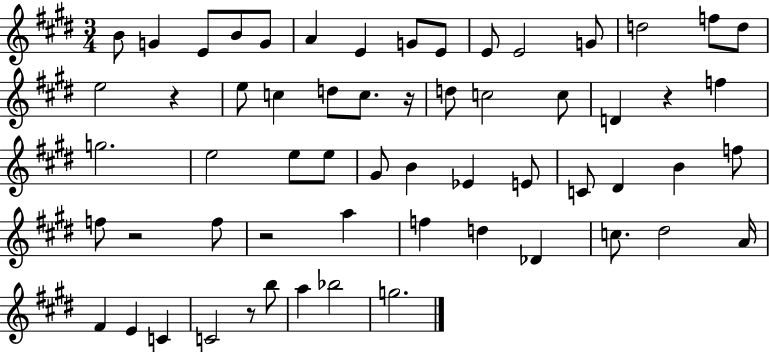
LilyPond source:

{
  \clef treble
  \numericTimeSignature
  \time 3/4
  \key e \major
  b'8 g'4 e'8 b'8 g'8 | a'4 e'4 g'8 e'8 | e'8 e'2 g'8 | d''2 f''8 d''8 | \break e''2 r4 | e''8 c''4 d''8 c''8. r16 | d''8 c''2 c''8 | d'4 r4 f''4 | \break g''2. | e''2 e''8 e''8 | gis'8 b'4 ees'4 e'8 | c'8 dis'4 b'4 f''8 | \break f''8 r2 f''8 | r2 a''4 | f''4 d''4 des'4 | c''8. dis''2 a'16 | \break fis'4 e'4 c'4 | c'2 r8 b''8 | a''4 bes''2 | g''2. | \break \bar "|."
}